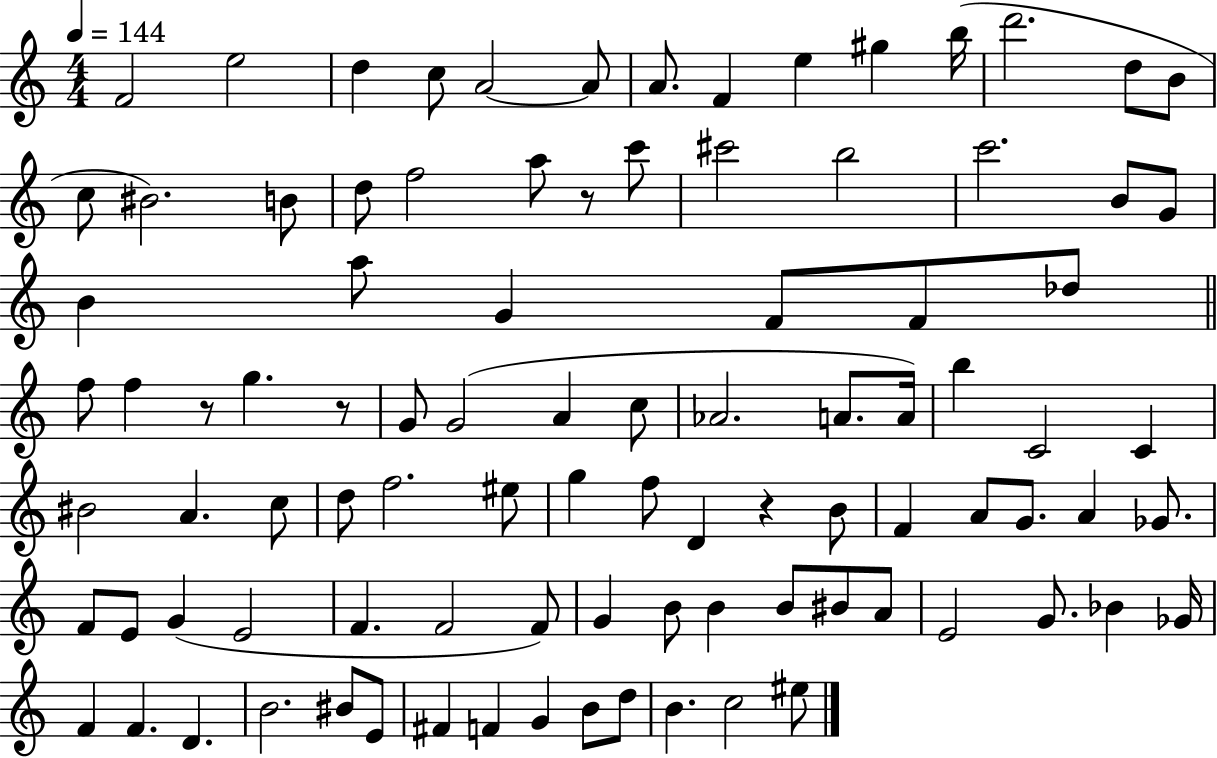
{
  \clef treble
  \numericTimeSignature
  \time 4/4
  \key c \major
  \tempo 4 = 144
  f'2 e''2 | d''4 c''8 a'2~ a'8 | a'8. f'4 e''4 gis''4 b''16( | d'''2. d''8 b'8 | \break c''8 bis'2.) b'8 | d''8 f''2 a''8 r8 c'''8 | cis'''2 b''2 | c'''2. b'8 g'8 | \break b'4 a''8 g'4 f'8 f'8 des''8 | \bar "||" \break \key c \major f''8 f''4 r8 g''4. r8 | g'8 g'2( a'4 c''8 | aes'2. a'8. a'16) | b''4 c'2 c'4 | \break bis'2 a'4. c''8 | d''8 f''2. eis''8 | g''4 f''8 d'4 r4 b'8 | f'4 a'8 g'8. a'4 ges'8. | \break f'8 e'8 g'4( e'2 | f'4. f'2 f'8) | g'4 b'8 b'4 b'8 bis'8 a'8 | e'2 g'8. bes'4 ges'16 | \break f'4 f'4. d'4. | b'2. bis'8 e'8 | fis'4 f'4 g'4 b'8 d''8 | b'4. c''2 eis''8 | \break \bar "|."
}